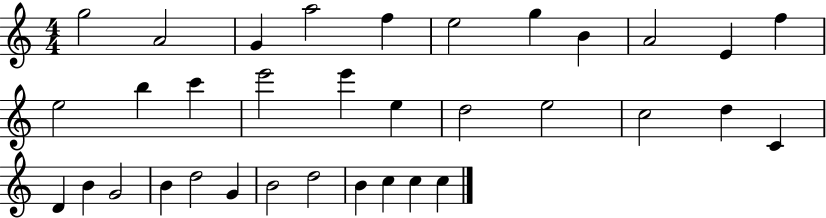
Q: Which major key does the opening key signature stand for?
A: C major